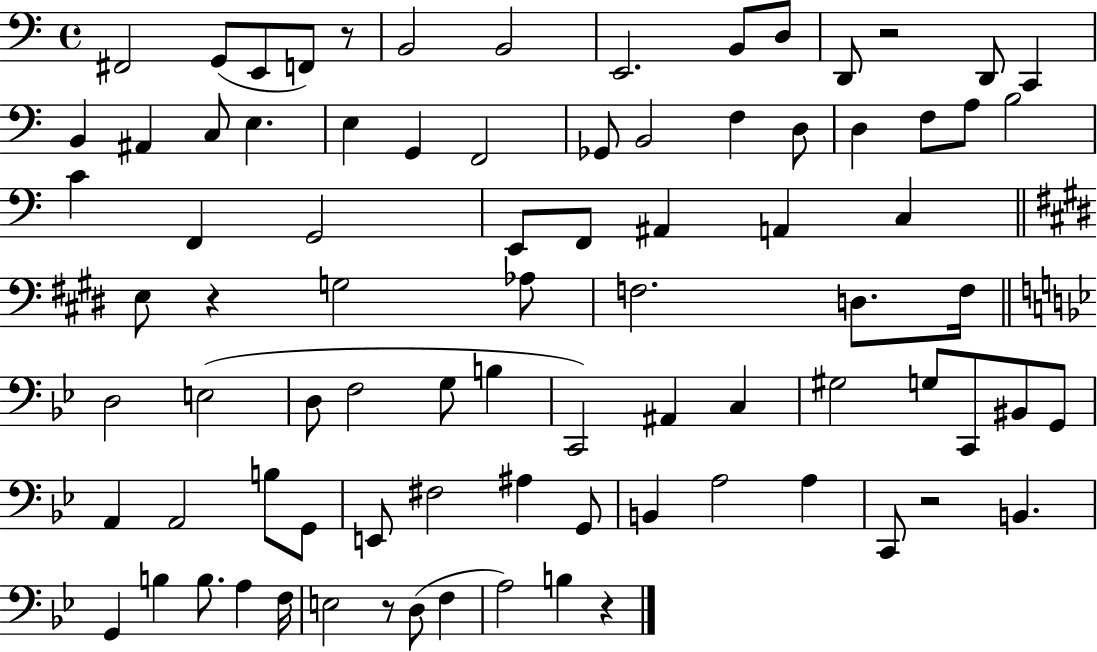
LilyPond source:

{
  \clef bass
  \time 4/4
  \defaultTimeSignature
  \key c \major
  fis,2 g,8( e,8 f,8) r8 | b,2 b,2 | e,2. b,8 d8 | d,8 r2 d,8 c,4 | \break b,4 ais,4 c8 e4. | e4 g,4 f,2 | ges,8 b,2 f4 d8 | d4 f8 a8 b2 | \break c'4 f,4 g,2 | e,8 f,8 ais,4 a,4 c4 | \bar "||" \break \key e \major e8 r4 g2 aes8 | f2. d8. f16 | \bar "||" \break \key g \minor d2 e2( | d8 f2 g8 b4 | c,2) ais,4 c4 | gis2 g8 c,8 bis,8 g,8 | \break a,4 a,2 b8 g,8 | e,8 fis2 ais4 g,8 | b,4 a2 a4 | c,8 r2 b,4. | \break g,4 b4 b8. a4 f16 | e2 r8 d8( f4 | a2) b4 r4 | \bar "|."
}